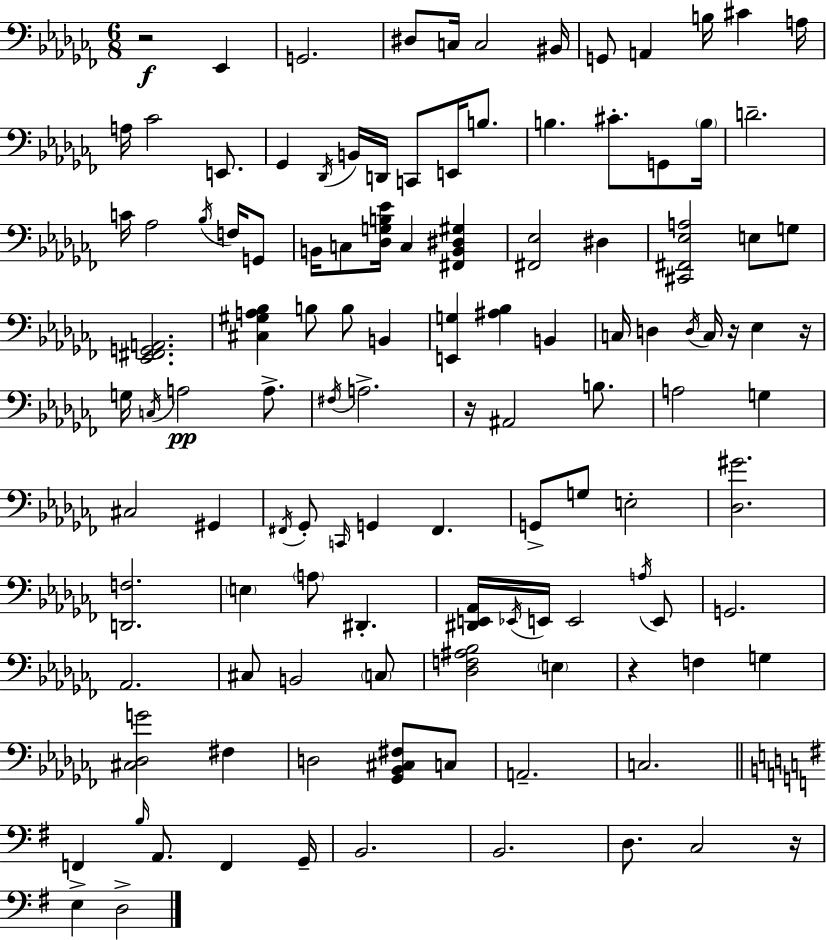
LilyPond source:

{
  \clef bass
  \numericTimeSignature
  \time 6/8
  \key aes \minor
  r2\f ees,4 | g,2. | dis8 c16 c2 bis,16 | g,8 a,4 b16 cis'4 a16 | \break a16 ces'2 e,8. | ges,4 \acciaccatura { des,16 } b,16 d,16 c,8 e,16 b8. | b4. cis'8.-. g,8 \parenthesize b16 | d'2.-- | \break c'16 aes2 \acciaccatura { bes16 } f16 g,8 | b,16 c8 <des g b ees'>16 c4 <fis, b, dis gis>4 | <fis, ees>2 dis4 | <cis, fis, ees a>2 e8 g8 | \break <ees, fis, g, a,>2. | <cis gis a bes>4 b8 b8 b,4 | <e, g>4 <ais bes>4 b,4 | c16 d4 \acciaccatura { d16 } c16 r16 ees4 r16 | \break g16 \acciaccatura { c16 } a2\pp a8.-> | \acciaccatura { fis16 } a2.-> | r16 ais,2 b8. | a2 g4 | \break cis2 gis,4 | \acciaccatura { fis,16 } ges,8-. \grace { c,16 } g,4 fis,4. | g,8-> g8 e2-. | <des gis'>2. | \break <d, f>2. | \parenthesize e4 \parenthesize a8 dis,4.-. | <dis, e, aes,>16 \acciaccatura { ees,16 } e,16 e,2 \acciaccatura { a16 } e,8 | g,2. | \break aes,2. | cis8 b,2 \parenthesize c8 | <des f ais bes>2 \parenthesize e4 | r4 f4 g4 | \break <cis des g'>2 fis4 | d2 <ges, bes, cis fis>8 c8 | a,2.-- | c2. | \break \bar "||" \break \key g \major f,4 \grace { b16 } a,8. f,4 g,16-- | b,2. | b,2. | d8. c2 r16 | \break e4-> d2-> | \bar "|."
}